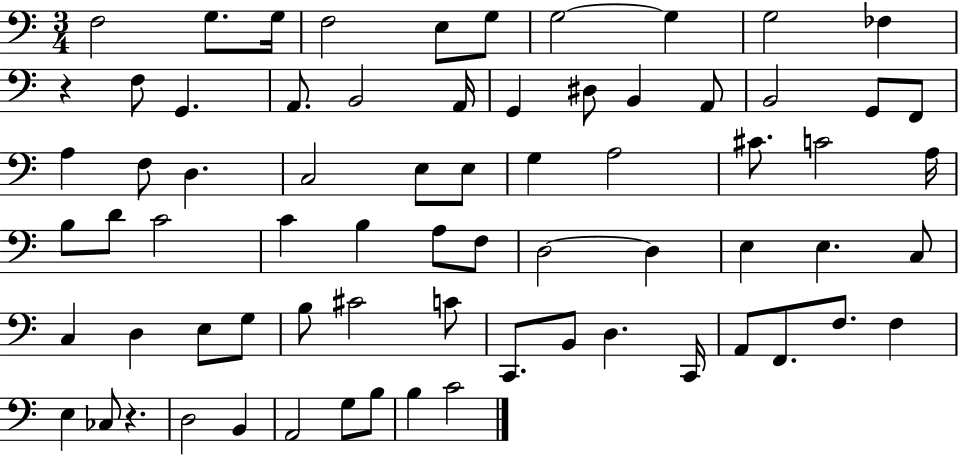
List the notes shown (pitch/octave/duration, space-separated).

F3/h G3/e. G3/s F3/h E3/e G3/e G3/h G3/q G3/h Fb3/q R/q F3/e G2/q. A2/e. B2/h A2/s G2/q D#3/e B2/q A2/e B2/h G2/e F2/e A3/q F3/e D3/q. C3/h E3/e E3/e G3/q A3/h C#4/e. C4/h A3/s B3/e D4/e C4/h C4/q B3/q A3/e F3/e D3/h D3/q E3/q E3/q. C3/e C3/q D3/q E3/e G3/e B3/e C#4/h C4/e C2/e. B2/e D3/q. C2/s A2/e F2/e. F3/e. F3/q E3/q Cb3/e R/q. D3/h B2/q A2/h G3/e B3/e B3/q C4/h